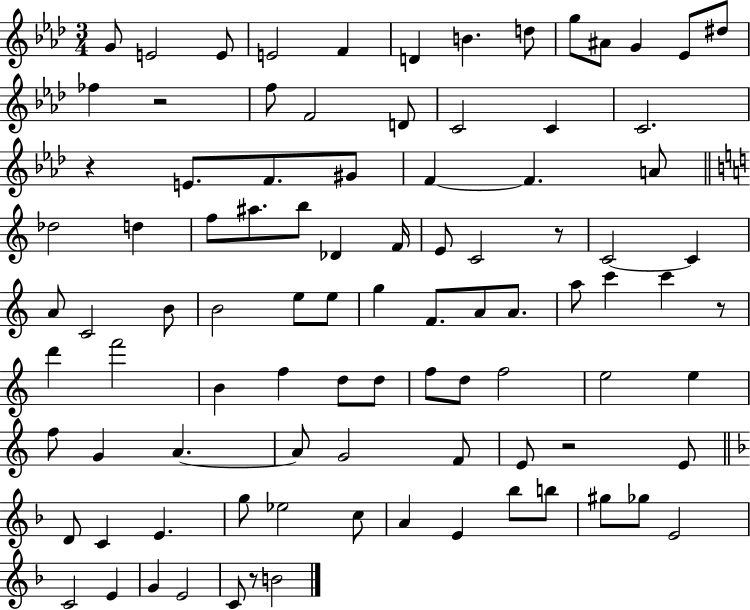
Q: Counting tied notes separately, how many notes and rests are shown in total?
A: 94